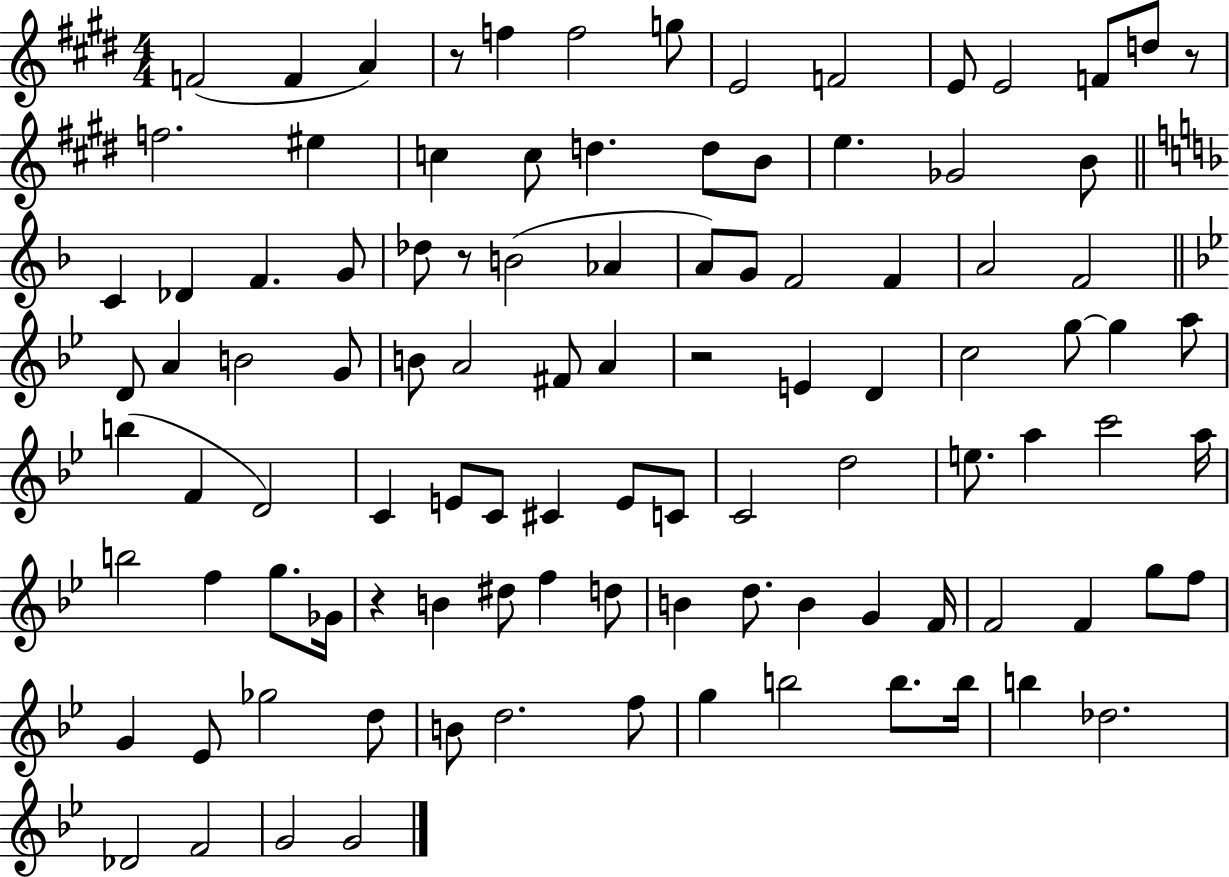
{
  \clef treble
  \numericTimeSignature
  \time 4/4
  \key e \major
  f'2( f'4 a'4) | r8 f''4 f''2 g''8 | e'2 f'2 | e'8 e'2 f'8 d''8 r8 | \break f''2. eis''4 | c''4 c''8 d''4. d''8 b'8 | e''4. ges'2 b'8 | \bar "||" \break \key f \major c'4 des'4 f'4. g'8 | des''8 r8 b'2( aes'4 | a'8) g'8 f'2 f'4 | a'2 f'2 | \break \bar "||" \break \key bes \major d'8 a'4 b'2 g'8 | b'8 a'2 fis'8 a'4 | r2 e'4 d'4 | c''2 g''8~ g''4 a''8 | \break b''4( f'4 d'2) | c'4 e'8 c'8 cis'4 e'8 c'8 | c'2 d''2 | e''8. a''4 c'''2 a''16 | \break b''2 f''4 g''8. ges'16 | r4 b'4 dis''8 f''4 d''8 | b'4 d''8. b'4 g'4 f'16 | f'2 f'4 g''8 f''8 | \break g'4 ees'8 ges''2 d''8 | b'8 d''2. f''8 | g''4 b''2 b''8. b''16 | b''4 des''2. | \break des'2 f'2 | g'2 g'2 | \bar "|."
}